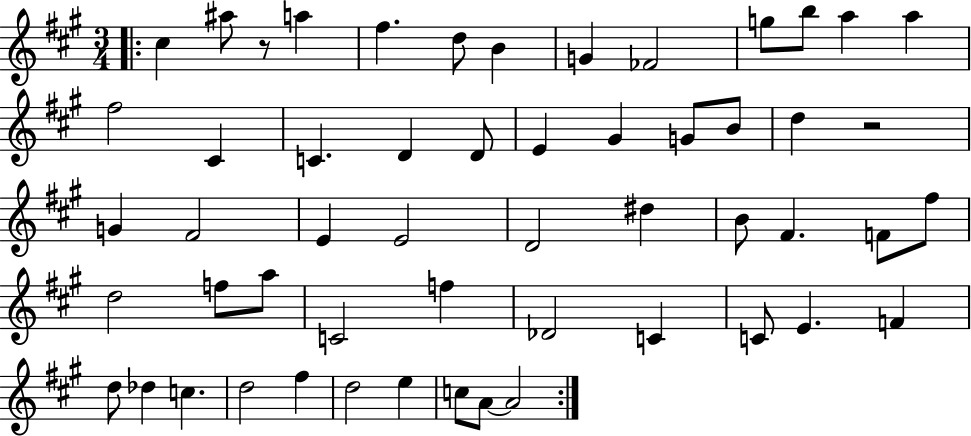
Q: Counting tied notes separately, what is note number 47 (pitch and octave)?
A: F#5